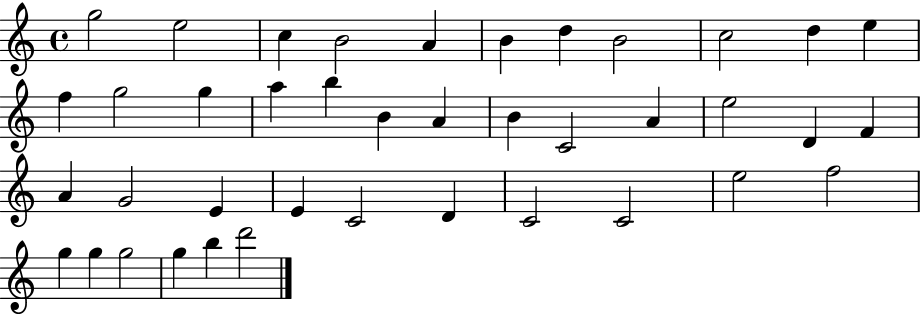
{
  \clef treble
  \time 4/4
  \defaultTimeSignature
  \key c \major
  g''2 e''2 | c''4 b'2 a'4 | b'4 d''4 b'2 | c''2 d''4 e''4 | \break f''4 g''2 g''4 | a''4 b''4 b'4 a'4 | b'4 c'2 a'4 | e''2 d'4 f'4 | \break a'4 g'2 e'4 | e'4 c'2 d'4 | c'2 c'2 | e''2 f''2 | \break g''4 g''4 g''2 | g''4 b''4 d'''2 | \bar "|."
}